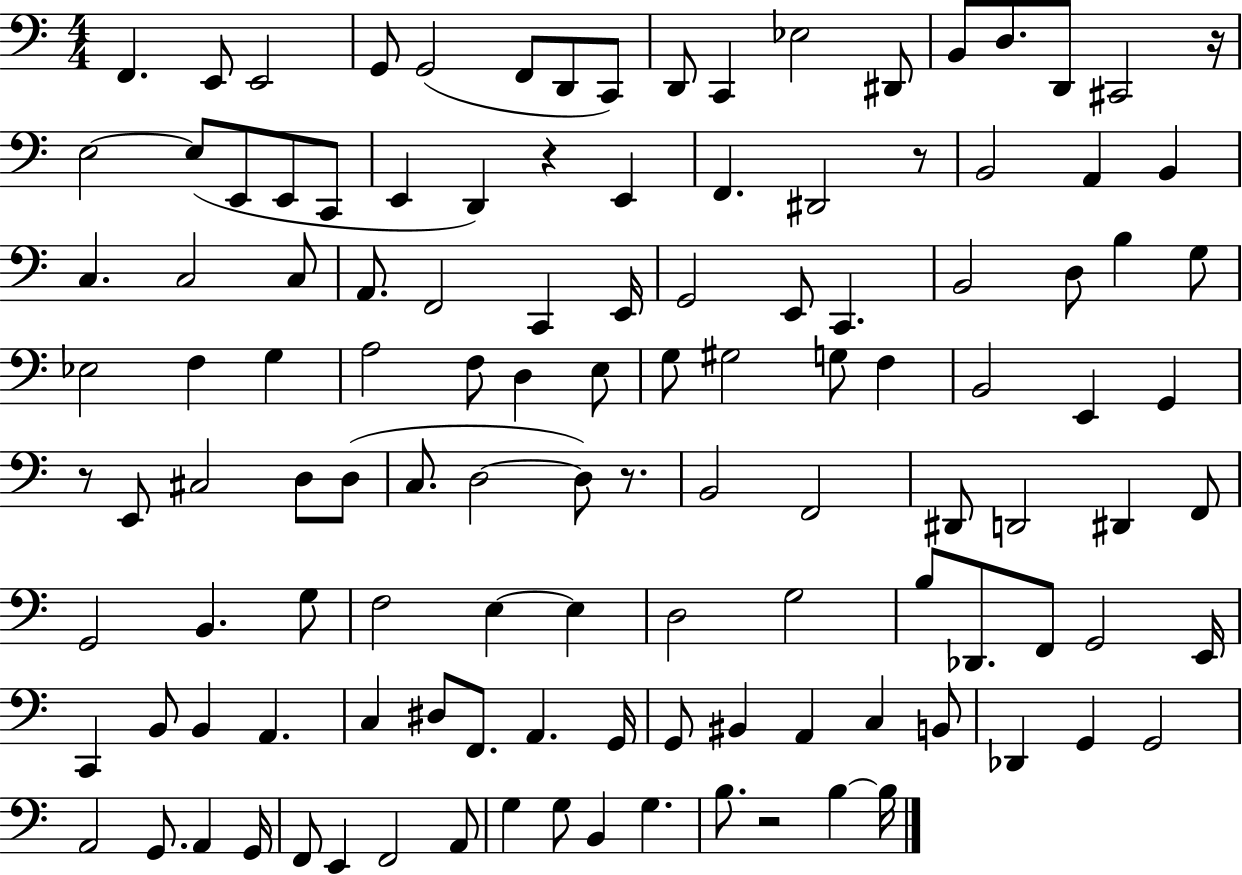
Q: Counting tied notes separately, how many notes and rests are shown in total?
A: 121